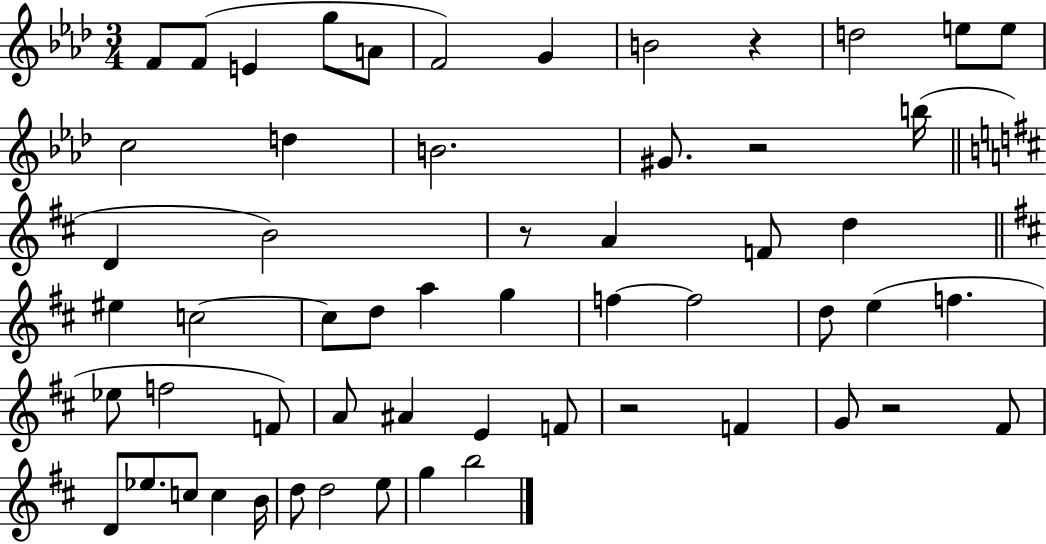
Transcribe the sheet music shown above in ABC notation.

X:1
T:
M:3/4
L:1/8
K:Ab
F (F =E2 g =A | F4) G2 | =B4 z2 | =d4 =e =e |
c4 =d2 | =B6 | ^G3/2 z4 (=b/2 ||
K:D
D2 B4) | z A2 =F d2 ||
K:D
^e2 =c4- | =c d a2 g2 | =f2- =f4 | d (e2 =f3 |
_e =f4 =F) | A ^A2 E2 =F | z4 =F2 | G z4 F |
D _e3/2 =c =c2 B/2 | d d4 e | g2 b4 |]